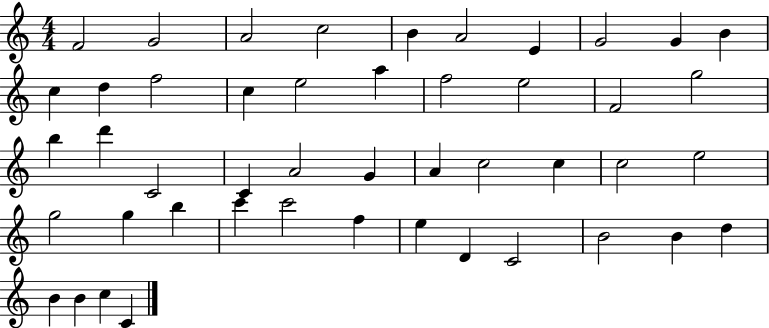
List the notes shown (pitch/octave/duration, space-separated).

F4/h G4/h A4/h C5/h B4/q A4/h E4/q G4/h G4/q B4/q C5/q D5/q F5/h C5/q E5/h A5/q F5/h E5/h F4/h G5/h B5/q D6/q C4/h C4/q A4/h G4/q A4/q C5/h C5/q C5/h E5/h G5/h G5/q B5/q C6/q C6/h F5/q E5/q D4/q C4/h B4/h B4/q D5/q B4/q B4/q C5/q C4/q